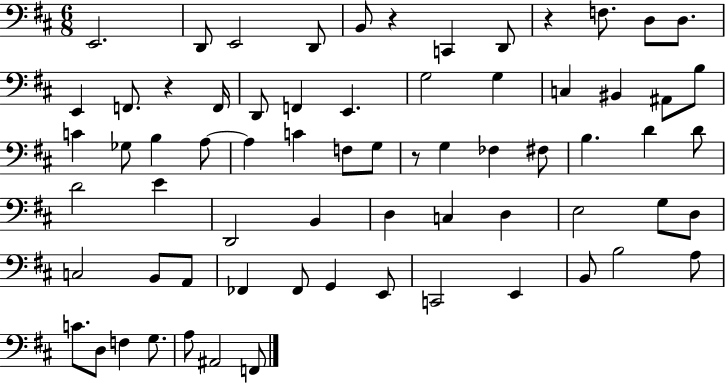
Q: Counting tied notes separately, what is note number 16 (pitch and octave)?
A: E2